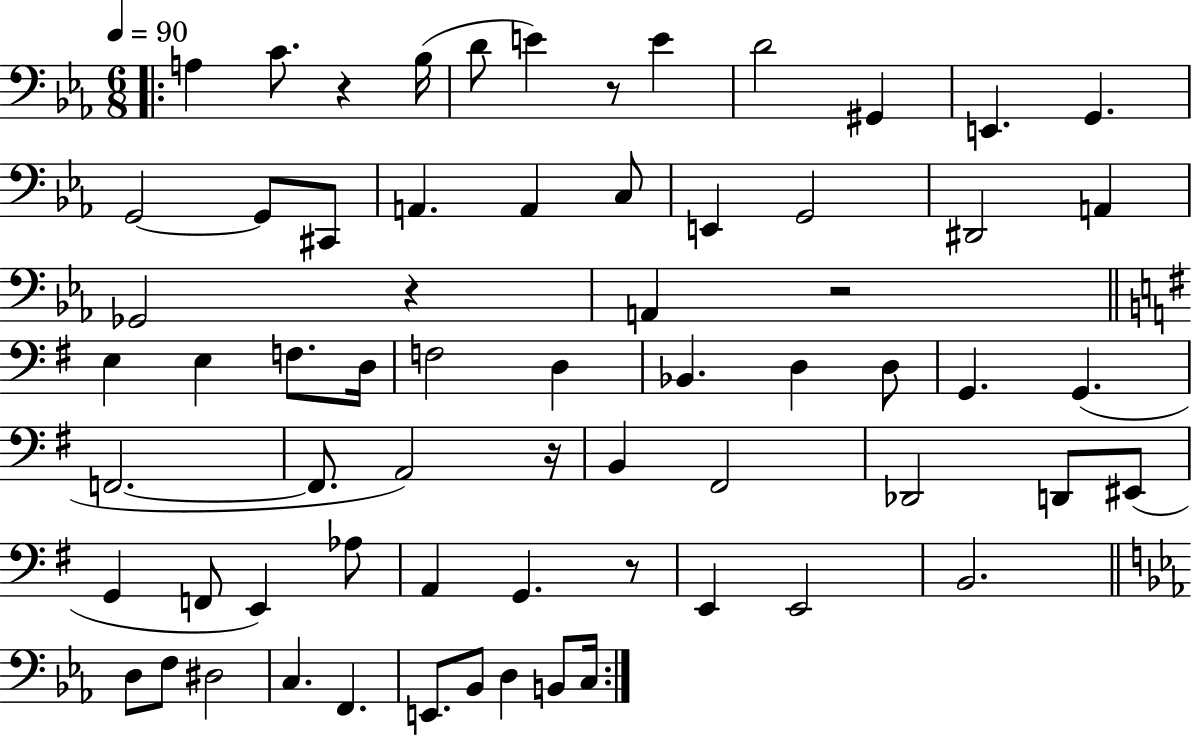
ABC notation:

X:1
T:
M:6/8
L:1/8
Q:1/4=90
K:Eb clef=bass
|: =A,2 C3/2 z2 (B,/2 | D =E2) z =E2 | D4 ^G,,2 | =E,,3 G,,3 |
G,,4- G,, ^C,, | =A,,3 =A,,2 C, | =E,,2 G,,4 | ^D,,4 =A,,2 |
_G,,4 z2 | =A,,2 z4 ||
K:Em clef=bass
E,2 E,2 =F,3/2 D,/2 | =F,4 D,2 | _B,,3 D,2 D, | G,,3 (G,,3 |
=F,,6- | =F,,3/2 A,,4) z/2 | B,,2 F,,4 | _D,,4 =D,, (^E,, |
G,,2 =F,, E,,2) _A, | A,,2 G,,3 z | E,,2 E,,4 | B,,6 ||
K:Eb clef=bass
D, F, ^D,4 | C,3 F,,3 | =E,,3/2 B,, D,2 =B,, C,/2 :|